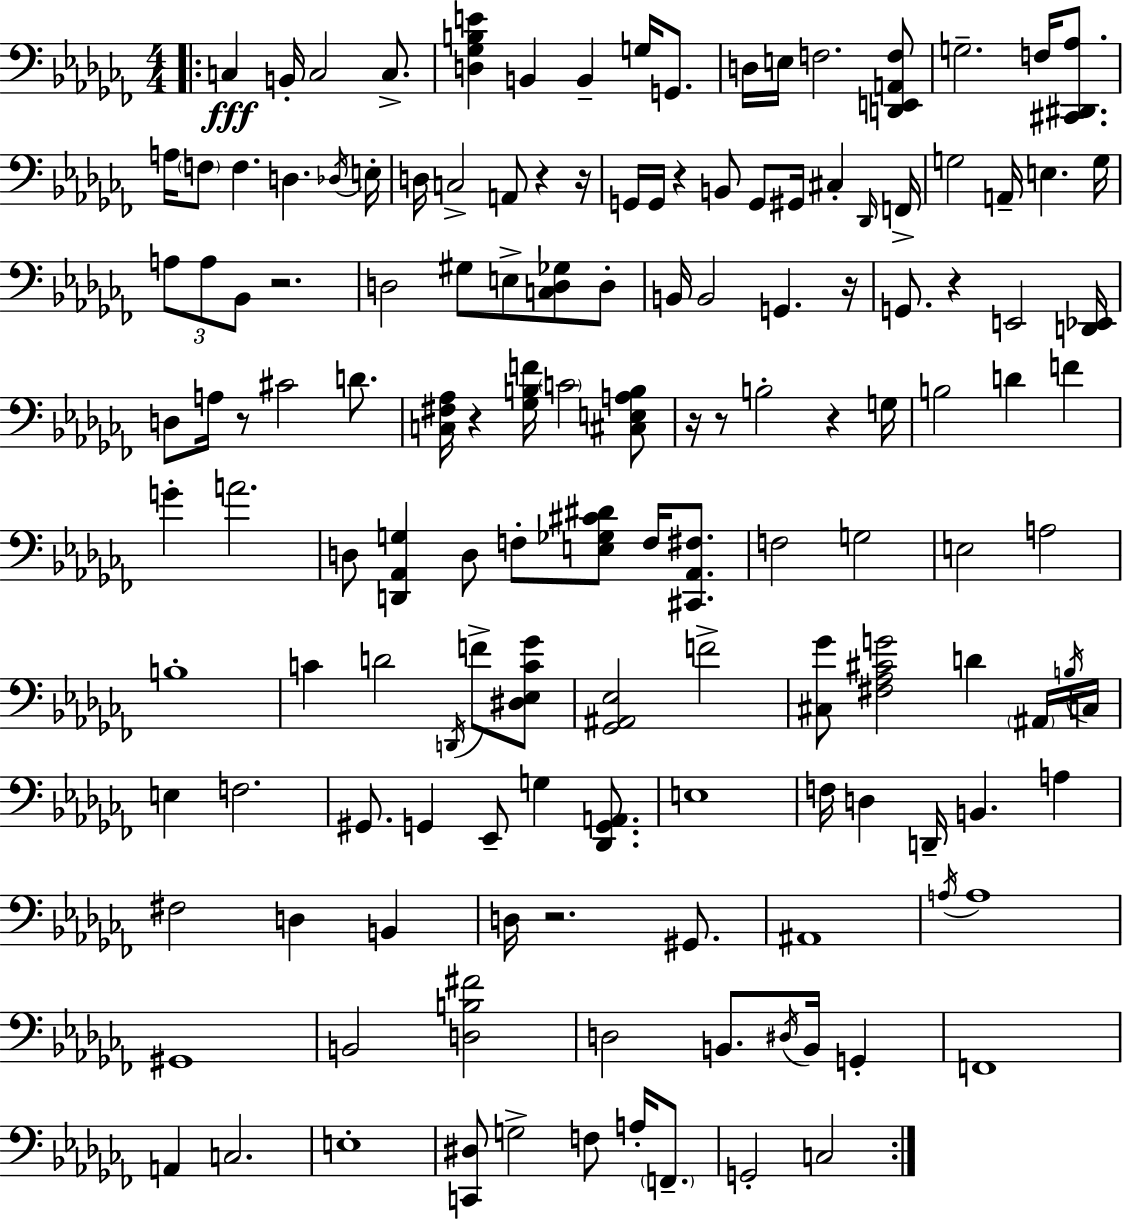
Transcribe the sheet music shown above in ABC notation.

X:1
T:
M:4/4
L:1/8
K:Abm clef=bass
|: !fff!=C,2 .=B,,/2 =C,4 !accent!=C,3/2 | [=D,G,=B,=E]2 =B,,2 !tenuto!=B,,2 =G,/2 =G,,3/2 | =D,/2 =E,/2 =F,6 [=D,,=E,,=A,,=F,] | !tenuto!=G,6 =F,/2 [^C,,^D,,A,]3/2 |
=A,/2 =F, =F,3 =D,3 {/_D,/2} .=E,/2 | =D,/2 !accent!=C,4 =A,, z2 z/2 | =G,,/2 =G,,/2 z2 =B,, =G,, ^G,,/2 .^C,2 {D,,/2} !accent!=F,,/2 | =G,4 !tenuto!=A,,/2 =E,3 =G,/2 |
(3=A, =A, B,, z6 | =D,4 ^G, !accent!=E, [=C,=D,_G,] .=D, | =B,,/2 =B,,4 =G,,3 z/2 | =G,,3/2 z2 =E,,4 [=D,,_E,,]/2 |
=D, =A,/2 z ^C4 =D3/2 | [=C,^F,A,]/2 z2 [G,=B,=F]/2 =C4 [^C,=E,=A,=B,] | z/2 z .=B,4 z2 =G,/2 | =B,4 =D2 =F2 |
.=G2 =A6 | =D, [=D,,A,,=G,]2 =D, .=F, [=E,_G,^C^D] =F,/2 [^C,,A,,^F,]3/2 | =F,4 =G,4 | =E,4 =A,4 |
.=B,8 | =C2 =D4 {/=D,,/2} !accent!=F [^D,E,=CG] | [G,,^A,,E,]4 !accent!=F4 | [^C,G] [^F,A,^C=G]4 =D2 ^A,,/2 {/=B,/2} =C,/2 |
=E,2 =F,6 | ^G,,3/2 =G,,2 !tenuto!E,, =G,2 [D,,=G,,=A,,]3/2 | =E,8 | =F,/2 =D,2 !tenuto!=D,,/2 =B,,3 =A,2 |
^F,4 =D,2 =B,,2 | =D,/2 z6 ^G,,3/2 | ^A,,8 | {/=A,/2} =A,8 |
^G,,8 | =B,,4 [=D,=B,^F]4 | =D,4 =B,,3/2 {/^D,/2} =B,,/2 .=G,,2 | =F,,8 |
=A,,2 =C,6 | .=E,8 | [=C,,^D,] !accent!=G,4 =F, .=A,/2 !tenuto!=F,,3/2 | .=G,,4 =C,4 :|